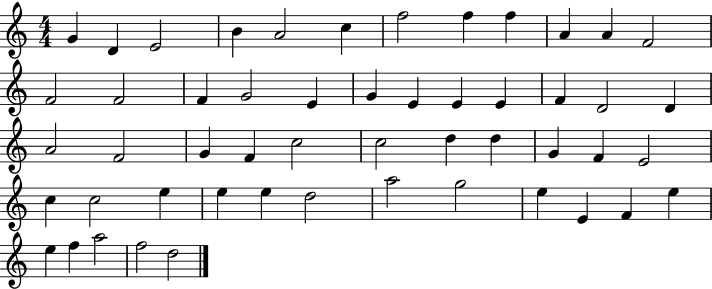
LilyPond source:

{
  \clef treble
  \numericTimeSignature
  \time 4/4
  \key c \major
  g'4 d'4 e'2 | b'4 a'2 c''4 | f''2 f''4 f''4 | a'4 a'4 f'2 | \break f'2 f'2 | f'4 g'2 e'4 | g'4 e'4 e'4 e'4 | f'4 d'2 d'4 | \break a'2 f'2 | g'4 f'4 c''2 | c''2 d''4 d''4 | g'4 f'4 e'2 | \break c''4 c''2 e''4 | e''4 e''4 d''2 | a''2 g''2 | e''4 e'4 f'4 e''4 | \break e''4 f''4 a''2 | f''2 d''2 | \bar "|."
}